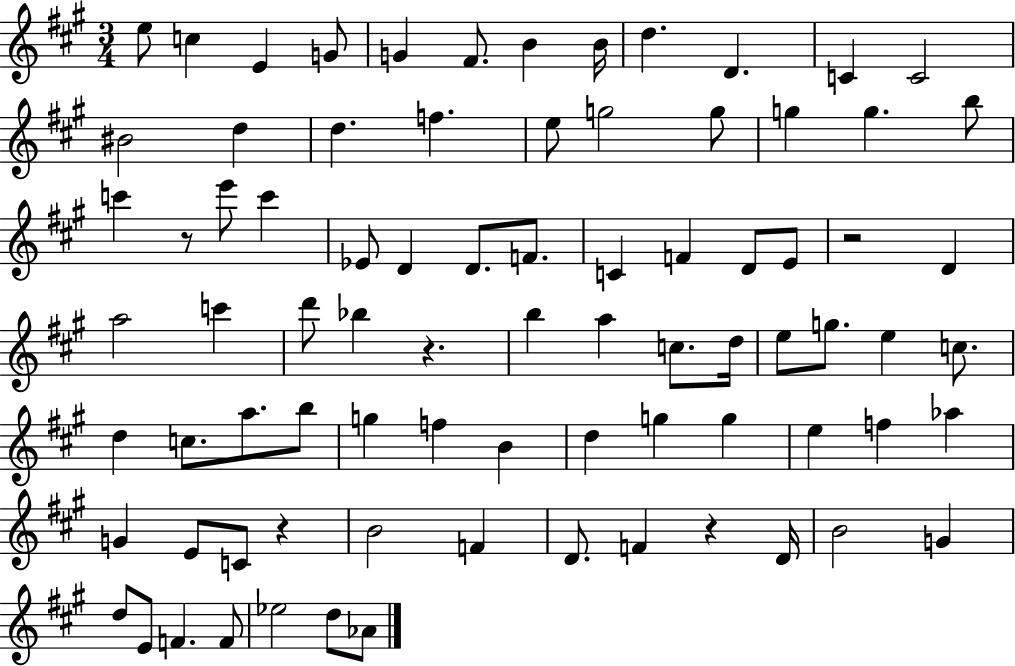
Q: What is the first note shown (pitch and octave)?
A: E5